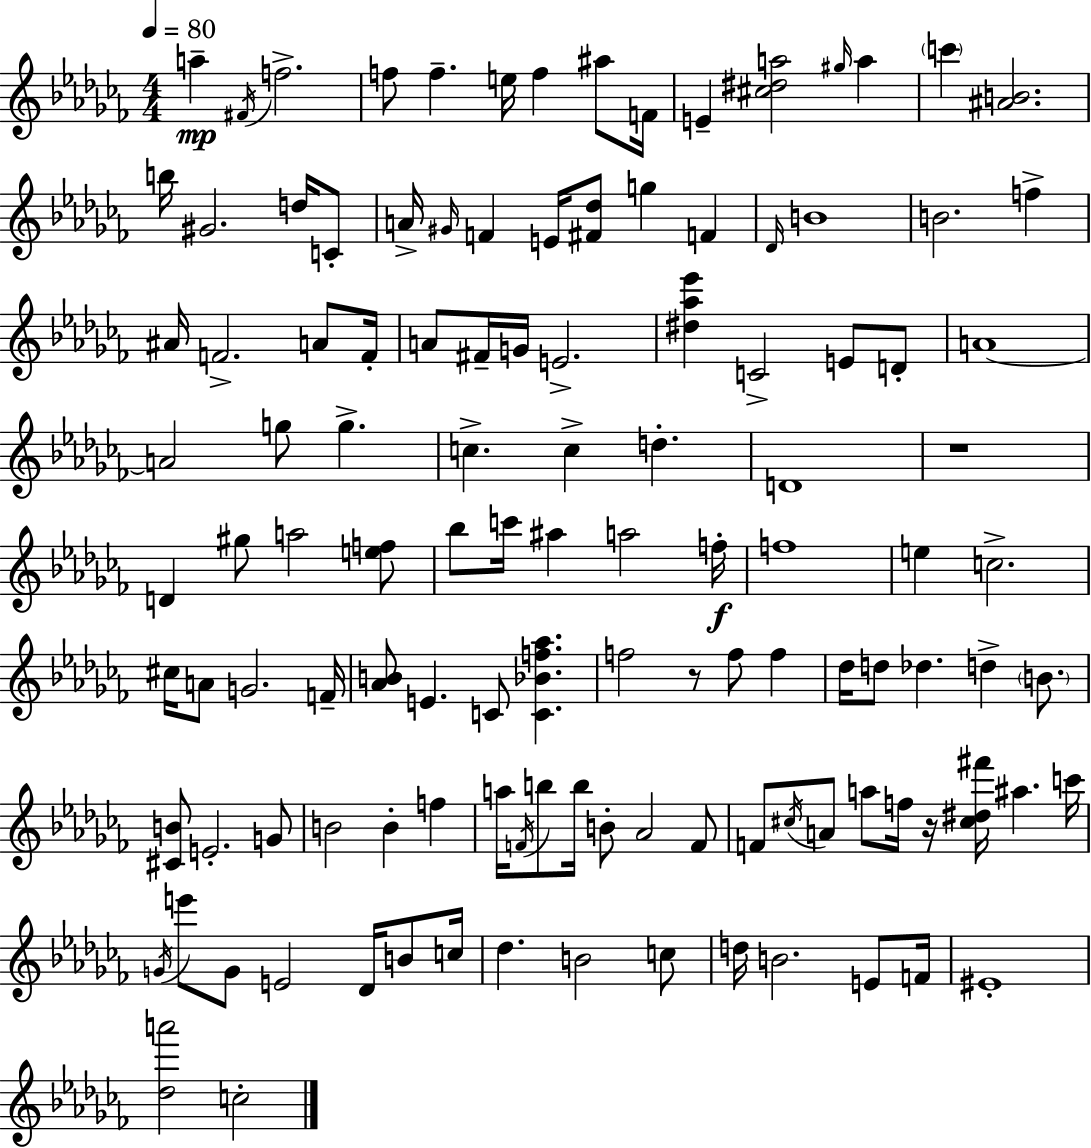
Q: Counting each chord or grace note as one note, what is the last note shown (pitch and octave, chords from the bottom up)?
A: C5